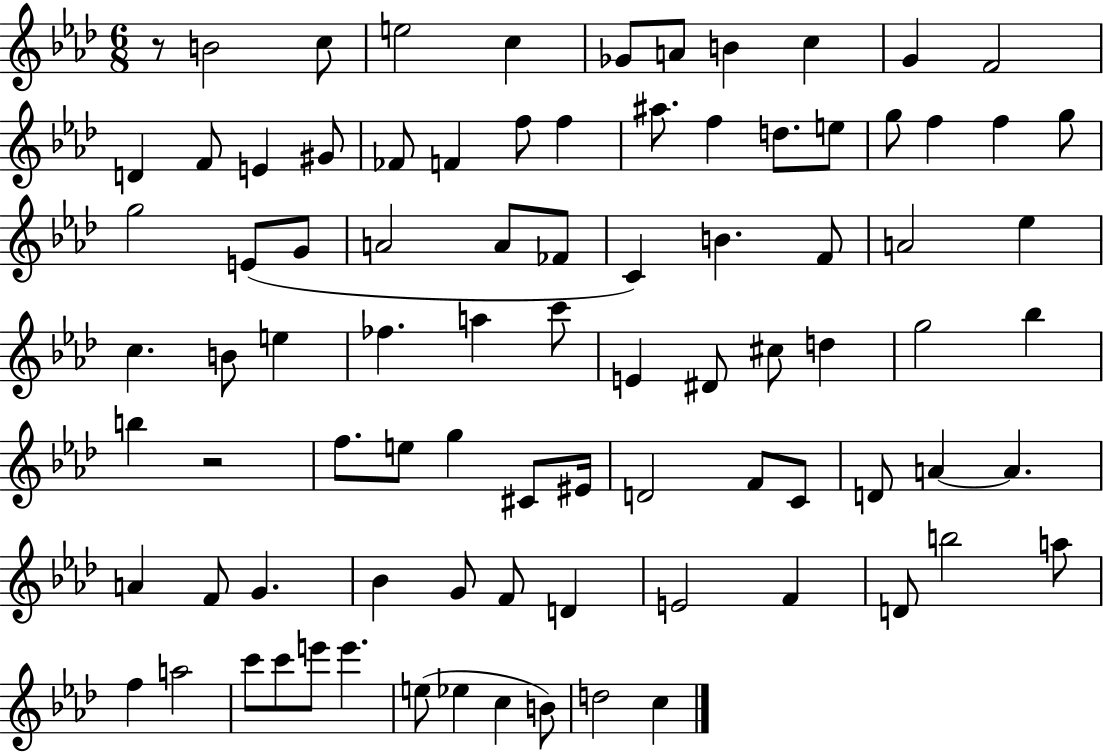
{
  \clef treble
  \numericTimeSignature
  \time 6/8
  \key aes \major
  r8 b'2 c''8 | e''2 c''4 | ges'8 a'8 b'4 c''4 | g'4 f'2 | \break d'4 f'8 e'4 gis'8 | fes'8 f'4 f''8 f''4 | ais''8. f''4 d''8. e''8 | g''8 f''4 f''4 g''8 | \break g''2 e'8( g'8 | a'2 a'8 fes'8 | c'4) b'4. f'8 | a'2 ees''4 | \break c''4. b'8 e''4 | fes''4. a''4 c'''8 | e'4 dis'8 cis''8 d''4 | g''2 bes''4 | \break b''4 r2 | f''8. e''8 g''4 cis'8 eis'16 | d'2 f'8 c'8 | d'8 a'4~ a'4. | \break a'4 f'8 g'4. | bes'4 g'8 f'8 d'4 | e'2 f'4 | d'8 b''2 a''8 | \break f''4 a''2 | c'''8 c'''8 e'''8 e'''4. | e''8( ees''4 c''4 b'8) | d''2 c''4 | \break \bar "|."
}